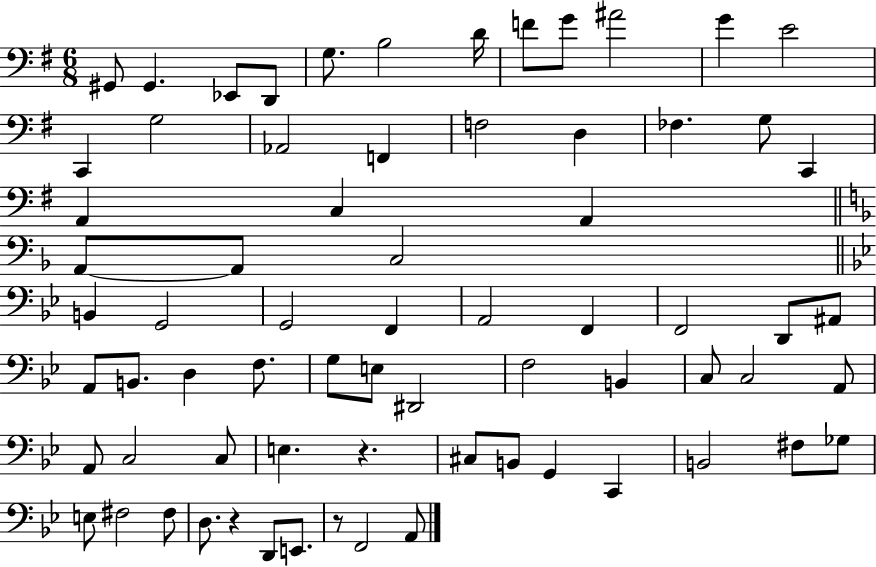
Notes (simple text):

G#2/e G#2/q. Eb2/e D2/e G3/e. B3/h D4/s F4/e G4/e A#4/h G4/q E4/h C2/q G3/h Ab2/h F2/q F3/h D3/q Fb3/q. G3/e C2/q A2/q C3/q A2/q A2/e A2/e C3/h B2/q G2/h G2/h F2/q A2/h F2/q F2/h D2/e A#2/e A2/e B2/e. D3/q F3/e. G3/e E3/e D#2/h F3/h B2/q C3/e C3/h A2/e A2/e C3/h C3/e E3/q. R/q. C#3/e B2/e G2/q C2/q B2/h F#3/e Gb3/e E3/e F#3/h F#3/e D3/e. R/q D2/e E2/e. R/e F2/h A2/e